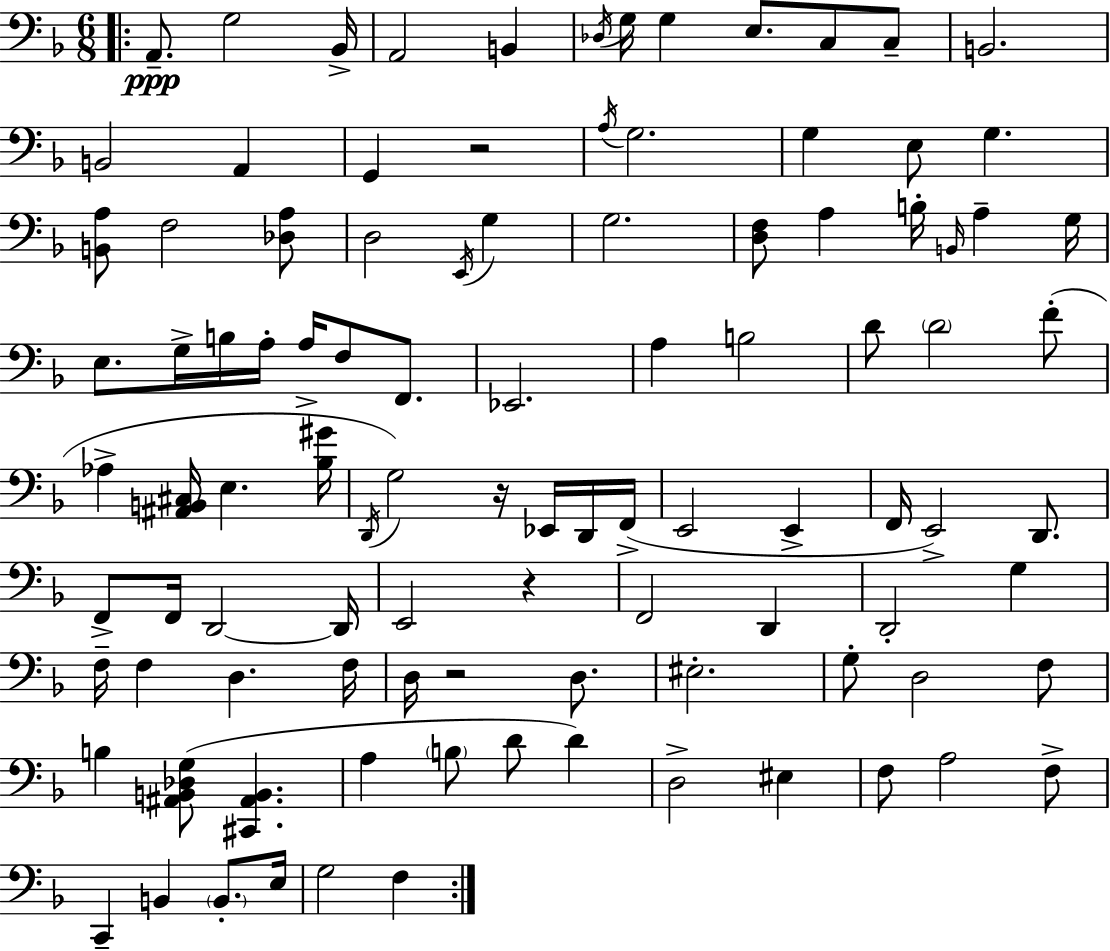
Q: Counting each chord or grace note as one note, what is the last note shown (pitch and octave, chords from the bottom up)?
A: F3